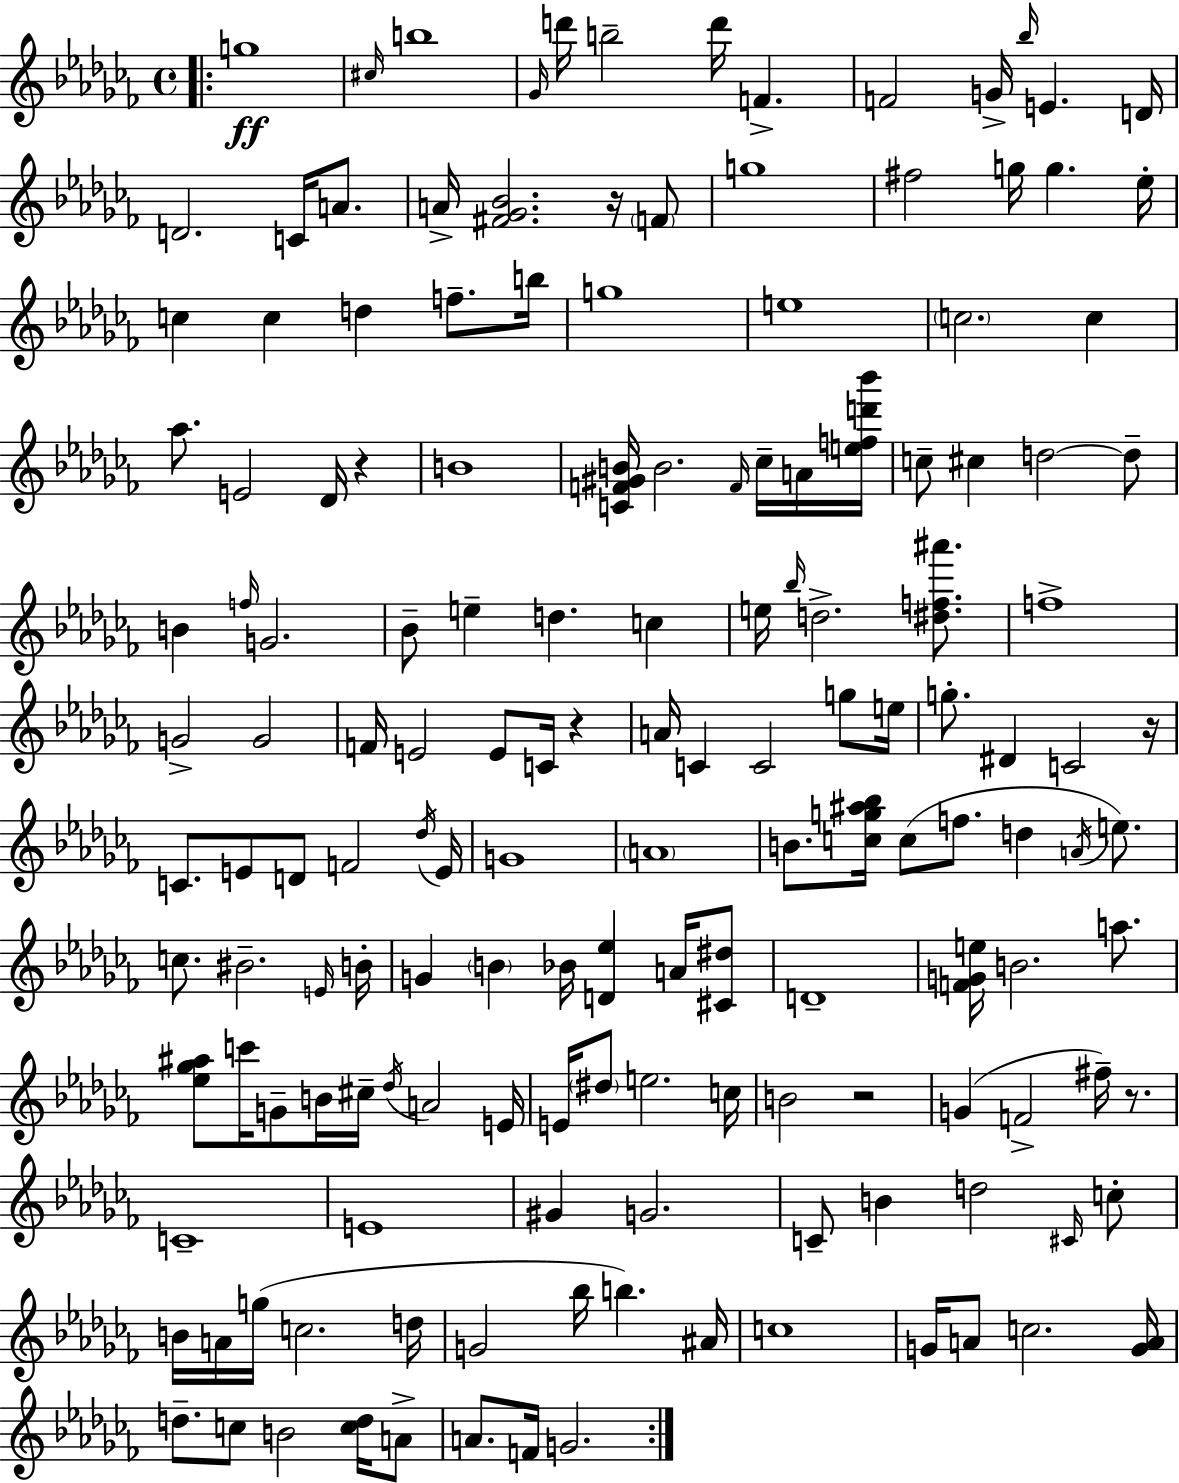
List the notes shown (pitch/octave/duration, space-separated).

G5/w {C#5/s} B5/w {Gb4/s} D6/s B5/h D6/s F4/q. F4/h G4/s {Bb5/s} E4/q. D4/s D4/h. C4/s A4/e. A4/s [F#4,Gb4,Bb4]/h. R/s F4/e G5/w F#5/h G5/s G5/q. Eb5/s C5/q C5/q D5/q F5/e. B5/s G5/w E5/w C5/h. C5/q Ab5/e. E4/h Db4/s R/q B4/w [C4,F4,G#4,B4]/s B4/h. {F4/s} Cb5/s A4/s [E5,F5,D6,Bb6]/s C5/e C#5/q D5/h D5/e B4/q {F5/s} G4/h. Bb4/e E5/q D5/q. C5/q E5/s {Bb5/s} D5/h. [D#5,F5,A#6]/e. F5/w G4/h G4/h F4/s E4/h E4/e C4/s R/q A4/s C4/q C4/h G5/e E5/s G5/e. D#4/q C4/h R/s C4/e. E4/e D4/e F4/h {Db5/s} E4/s G4/w A4/w B4/e. [C5,G5,A#5,Bb5]/s C5/e F5/e. D5/q {A4/s} E5/e. C5/e. B#4/h. {E4/s} B4/s G4/q B4/q Bb4/s [D4,Eb5]/q A4/s [C#4,D#5]/e D4/w [F4,G4,E5]/s B4/h. A5/e. [Eb5,Gb5,A#5]/e C6/s G4/e B4/s C#5/s {Db5/s} A4/h E4/s E4/s D#5/e E5/h. C5/s B4/h R/h G4/q F4/h F#5/s R/e. C4/w E4/w G#4/q G4/h. C4/e B4/q D5/h {C#4/s} C5/e B4/s A4/s G5/s C5/h. D5/s G4/h Bb5/s B5/q. A#4/s C5/w G4/s A4/e C5/h. [G4,A4]/s D5/e. C5/e B4/h [C5,D5]/s A4/e A4/e. F4/s G4/h.